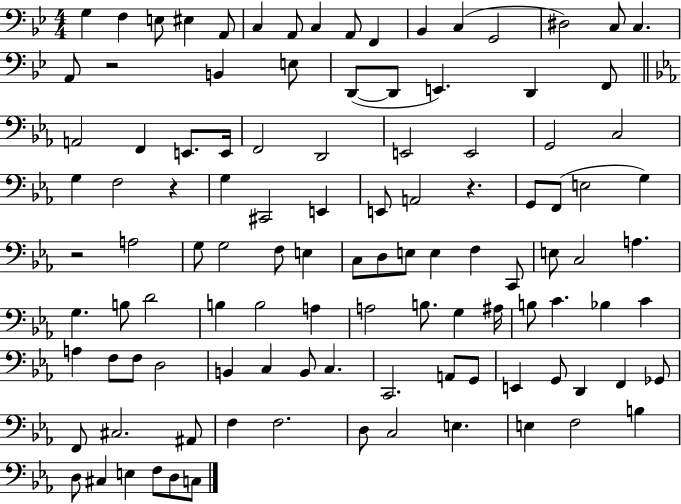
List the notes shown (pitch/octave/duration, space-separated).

G3/q F3/q E3/e E#3/q A2/e C3/q A2/e C3/q A2/e F2/q Bb2/q C3/q G2/h D#3/h C3/e C3/q. A2/e R/h B2/q E3/e D2/e D2/e E2/q. D2/q F2/e A2/h F2/q E2/e. E2/s F2/h D2/h E2/h E2/h G2/h C3/h G3/q F3/h R/q G3/q C#2/h E2/q E2/e A2/h R/q. G2/e F2/e E3/h G3/q R/h A3/h G3/e G3/h F3/e E3/q C3/e D3/e E3/e E3/q F3/q C2/e E3/e C3/h A3/q. G3/q. B3/e D4/h B3/q B3/h A3/q A3/h B3/e. G3/q A#3/s B3/e C4/q. Bb3/q C4/q A3/q F3/e F3/e D3/h B2/q C3/q B2/e C3/q. C2/h. A2/e G2/e E2/q G2/e D2/q F2/q Gb2/e F2/e C#3/h. A#2/e F3/q F3/h. D3/e C3/h E3/q. E3/q F3/h B3/q D3/e C#3/q E3/q F3/e D3/e C3/e